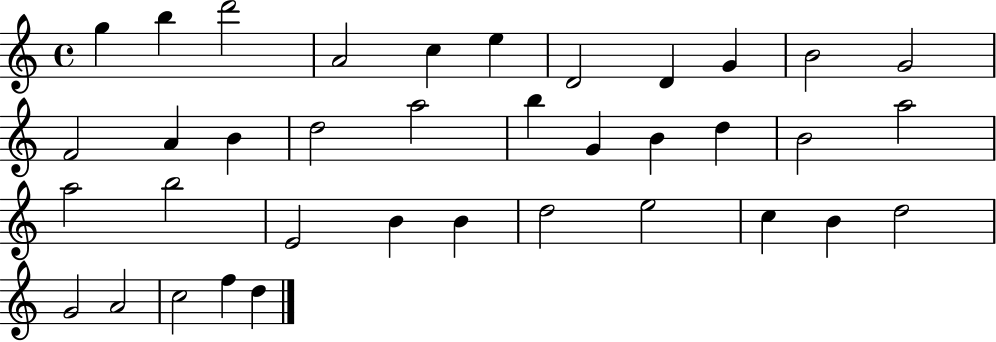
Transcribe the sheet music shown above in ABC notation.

X:1
T:
M:C
L:1/8
K:C
g2 b2 d'4 | A4 c2 e2 | D4 D2 G2 | B4 G4 |
F4 A2 B2 | d4 a4 | b2 G2 B2 d2 | B4 a4 |
a4 b4 | E4 B2 B2 | d4 e4 | c2 B2 d4 |
G4 A4 | c4 f2 d2 |]